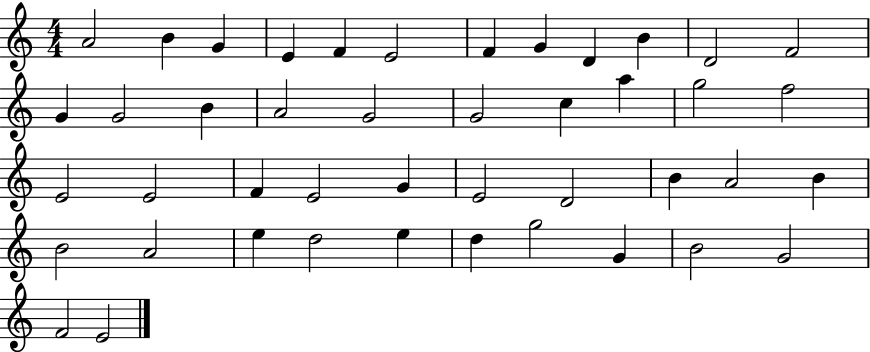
X:1
T:
M:4/4
L:1/8
K:C
A4 B2 G2 | E2 F2 E4 | F2 G2 D2 B2 | D4 F4 |
G2 G4 B2 | A4 G4 | G4 c2 a2 | g4 f4 |
E4 E4 | F2 E4 G2 | E4 D4 | B2 A4 B2 |
B4 A4 | e2 d4 e2 | d2 g4 G2 | B4 G4 |
F4 E4 |]